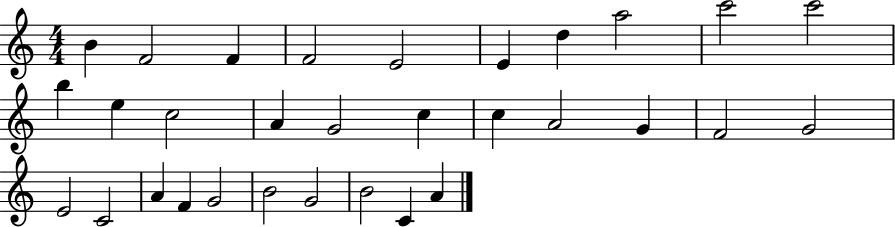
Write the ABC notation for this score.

X:1
T:
M:4/4
L:1/8
K:C
B2 F4 F2 | F4 E4 | E2 d2 a4 | c'4 c'4 |
b2 e2 c4 | A2 G4 c2 | c2 A4 G2 | F4 G4 |
E4 C4 | A2 F2 G4 | B4 G4 | B4 C2 A2 |]